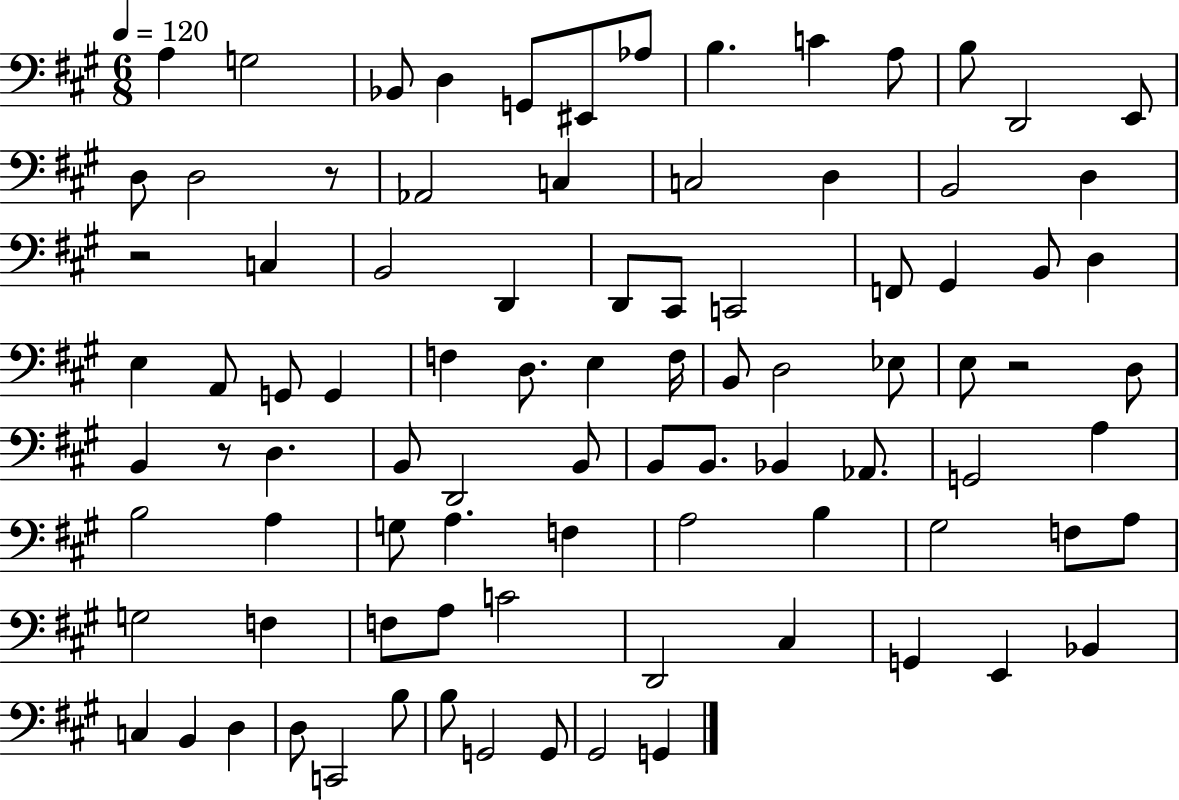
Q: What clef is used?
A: bass